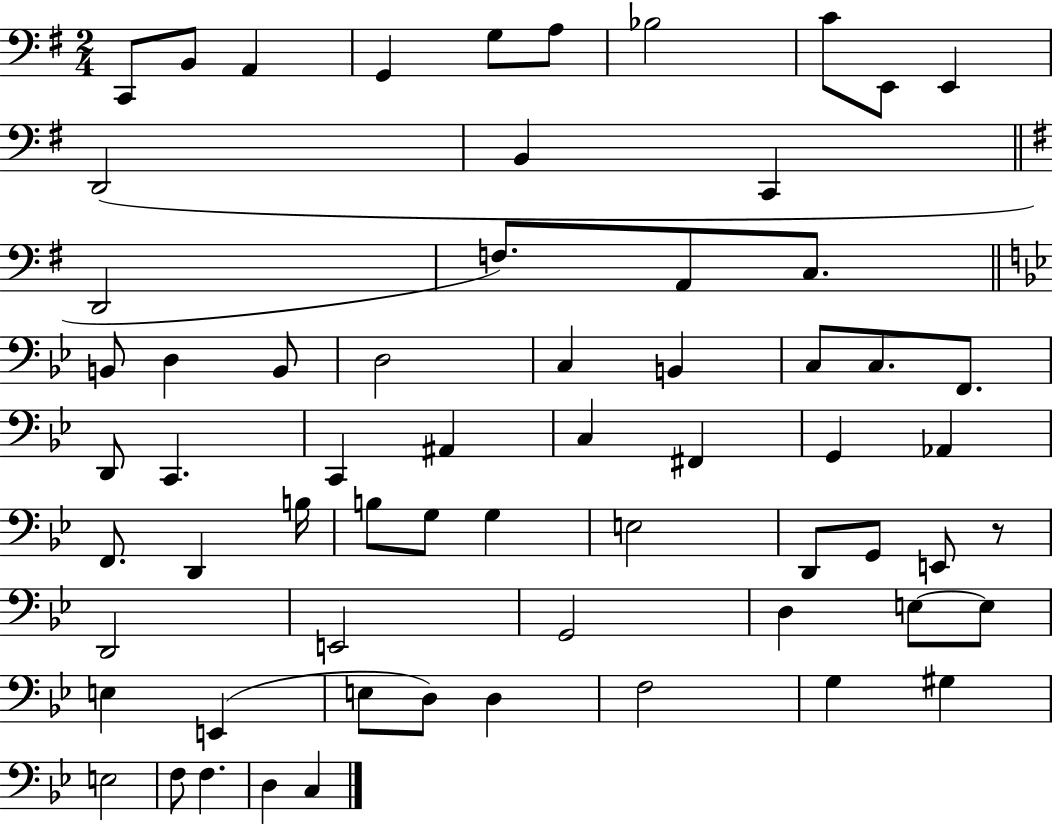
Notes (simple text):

C2/e B2/e A2/q G2/q G3/e A3/e Bb3/h C4/e E2/e E2/q D2/h B2/q C2/q D2/h F3/e. A2/e C3/e. B2/e D3/q B2/e D3/h C3/q B2/q C3/e C3/e. F2/e. D2/e C2/q. C2/q A#2/q C3/q F#2/q G2/q Ab2/q F2/e. D2/q B3/s B3/e G3/e G3/q E3/h D2/e G2/e E2/e R/e D2/h E2/h G2/h D3/q E3/e E3/e E3/q E2/q E3/e D3/e D3/q F3/h G3/q G#3/q E3/h F3/e F3/q. D3/q C3/q